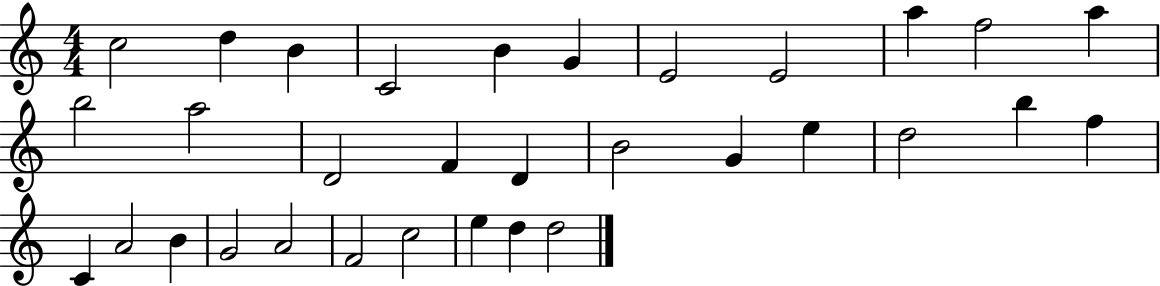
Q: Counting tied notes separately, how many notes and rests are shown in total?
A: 32